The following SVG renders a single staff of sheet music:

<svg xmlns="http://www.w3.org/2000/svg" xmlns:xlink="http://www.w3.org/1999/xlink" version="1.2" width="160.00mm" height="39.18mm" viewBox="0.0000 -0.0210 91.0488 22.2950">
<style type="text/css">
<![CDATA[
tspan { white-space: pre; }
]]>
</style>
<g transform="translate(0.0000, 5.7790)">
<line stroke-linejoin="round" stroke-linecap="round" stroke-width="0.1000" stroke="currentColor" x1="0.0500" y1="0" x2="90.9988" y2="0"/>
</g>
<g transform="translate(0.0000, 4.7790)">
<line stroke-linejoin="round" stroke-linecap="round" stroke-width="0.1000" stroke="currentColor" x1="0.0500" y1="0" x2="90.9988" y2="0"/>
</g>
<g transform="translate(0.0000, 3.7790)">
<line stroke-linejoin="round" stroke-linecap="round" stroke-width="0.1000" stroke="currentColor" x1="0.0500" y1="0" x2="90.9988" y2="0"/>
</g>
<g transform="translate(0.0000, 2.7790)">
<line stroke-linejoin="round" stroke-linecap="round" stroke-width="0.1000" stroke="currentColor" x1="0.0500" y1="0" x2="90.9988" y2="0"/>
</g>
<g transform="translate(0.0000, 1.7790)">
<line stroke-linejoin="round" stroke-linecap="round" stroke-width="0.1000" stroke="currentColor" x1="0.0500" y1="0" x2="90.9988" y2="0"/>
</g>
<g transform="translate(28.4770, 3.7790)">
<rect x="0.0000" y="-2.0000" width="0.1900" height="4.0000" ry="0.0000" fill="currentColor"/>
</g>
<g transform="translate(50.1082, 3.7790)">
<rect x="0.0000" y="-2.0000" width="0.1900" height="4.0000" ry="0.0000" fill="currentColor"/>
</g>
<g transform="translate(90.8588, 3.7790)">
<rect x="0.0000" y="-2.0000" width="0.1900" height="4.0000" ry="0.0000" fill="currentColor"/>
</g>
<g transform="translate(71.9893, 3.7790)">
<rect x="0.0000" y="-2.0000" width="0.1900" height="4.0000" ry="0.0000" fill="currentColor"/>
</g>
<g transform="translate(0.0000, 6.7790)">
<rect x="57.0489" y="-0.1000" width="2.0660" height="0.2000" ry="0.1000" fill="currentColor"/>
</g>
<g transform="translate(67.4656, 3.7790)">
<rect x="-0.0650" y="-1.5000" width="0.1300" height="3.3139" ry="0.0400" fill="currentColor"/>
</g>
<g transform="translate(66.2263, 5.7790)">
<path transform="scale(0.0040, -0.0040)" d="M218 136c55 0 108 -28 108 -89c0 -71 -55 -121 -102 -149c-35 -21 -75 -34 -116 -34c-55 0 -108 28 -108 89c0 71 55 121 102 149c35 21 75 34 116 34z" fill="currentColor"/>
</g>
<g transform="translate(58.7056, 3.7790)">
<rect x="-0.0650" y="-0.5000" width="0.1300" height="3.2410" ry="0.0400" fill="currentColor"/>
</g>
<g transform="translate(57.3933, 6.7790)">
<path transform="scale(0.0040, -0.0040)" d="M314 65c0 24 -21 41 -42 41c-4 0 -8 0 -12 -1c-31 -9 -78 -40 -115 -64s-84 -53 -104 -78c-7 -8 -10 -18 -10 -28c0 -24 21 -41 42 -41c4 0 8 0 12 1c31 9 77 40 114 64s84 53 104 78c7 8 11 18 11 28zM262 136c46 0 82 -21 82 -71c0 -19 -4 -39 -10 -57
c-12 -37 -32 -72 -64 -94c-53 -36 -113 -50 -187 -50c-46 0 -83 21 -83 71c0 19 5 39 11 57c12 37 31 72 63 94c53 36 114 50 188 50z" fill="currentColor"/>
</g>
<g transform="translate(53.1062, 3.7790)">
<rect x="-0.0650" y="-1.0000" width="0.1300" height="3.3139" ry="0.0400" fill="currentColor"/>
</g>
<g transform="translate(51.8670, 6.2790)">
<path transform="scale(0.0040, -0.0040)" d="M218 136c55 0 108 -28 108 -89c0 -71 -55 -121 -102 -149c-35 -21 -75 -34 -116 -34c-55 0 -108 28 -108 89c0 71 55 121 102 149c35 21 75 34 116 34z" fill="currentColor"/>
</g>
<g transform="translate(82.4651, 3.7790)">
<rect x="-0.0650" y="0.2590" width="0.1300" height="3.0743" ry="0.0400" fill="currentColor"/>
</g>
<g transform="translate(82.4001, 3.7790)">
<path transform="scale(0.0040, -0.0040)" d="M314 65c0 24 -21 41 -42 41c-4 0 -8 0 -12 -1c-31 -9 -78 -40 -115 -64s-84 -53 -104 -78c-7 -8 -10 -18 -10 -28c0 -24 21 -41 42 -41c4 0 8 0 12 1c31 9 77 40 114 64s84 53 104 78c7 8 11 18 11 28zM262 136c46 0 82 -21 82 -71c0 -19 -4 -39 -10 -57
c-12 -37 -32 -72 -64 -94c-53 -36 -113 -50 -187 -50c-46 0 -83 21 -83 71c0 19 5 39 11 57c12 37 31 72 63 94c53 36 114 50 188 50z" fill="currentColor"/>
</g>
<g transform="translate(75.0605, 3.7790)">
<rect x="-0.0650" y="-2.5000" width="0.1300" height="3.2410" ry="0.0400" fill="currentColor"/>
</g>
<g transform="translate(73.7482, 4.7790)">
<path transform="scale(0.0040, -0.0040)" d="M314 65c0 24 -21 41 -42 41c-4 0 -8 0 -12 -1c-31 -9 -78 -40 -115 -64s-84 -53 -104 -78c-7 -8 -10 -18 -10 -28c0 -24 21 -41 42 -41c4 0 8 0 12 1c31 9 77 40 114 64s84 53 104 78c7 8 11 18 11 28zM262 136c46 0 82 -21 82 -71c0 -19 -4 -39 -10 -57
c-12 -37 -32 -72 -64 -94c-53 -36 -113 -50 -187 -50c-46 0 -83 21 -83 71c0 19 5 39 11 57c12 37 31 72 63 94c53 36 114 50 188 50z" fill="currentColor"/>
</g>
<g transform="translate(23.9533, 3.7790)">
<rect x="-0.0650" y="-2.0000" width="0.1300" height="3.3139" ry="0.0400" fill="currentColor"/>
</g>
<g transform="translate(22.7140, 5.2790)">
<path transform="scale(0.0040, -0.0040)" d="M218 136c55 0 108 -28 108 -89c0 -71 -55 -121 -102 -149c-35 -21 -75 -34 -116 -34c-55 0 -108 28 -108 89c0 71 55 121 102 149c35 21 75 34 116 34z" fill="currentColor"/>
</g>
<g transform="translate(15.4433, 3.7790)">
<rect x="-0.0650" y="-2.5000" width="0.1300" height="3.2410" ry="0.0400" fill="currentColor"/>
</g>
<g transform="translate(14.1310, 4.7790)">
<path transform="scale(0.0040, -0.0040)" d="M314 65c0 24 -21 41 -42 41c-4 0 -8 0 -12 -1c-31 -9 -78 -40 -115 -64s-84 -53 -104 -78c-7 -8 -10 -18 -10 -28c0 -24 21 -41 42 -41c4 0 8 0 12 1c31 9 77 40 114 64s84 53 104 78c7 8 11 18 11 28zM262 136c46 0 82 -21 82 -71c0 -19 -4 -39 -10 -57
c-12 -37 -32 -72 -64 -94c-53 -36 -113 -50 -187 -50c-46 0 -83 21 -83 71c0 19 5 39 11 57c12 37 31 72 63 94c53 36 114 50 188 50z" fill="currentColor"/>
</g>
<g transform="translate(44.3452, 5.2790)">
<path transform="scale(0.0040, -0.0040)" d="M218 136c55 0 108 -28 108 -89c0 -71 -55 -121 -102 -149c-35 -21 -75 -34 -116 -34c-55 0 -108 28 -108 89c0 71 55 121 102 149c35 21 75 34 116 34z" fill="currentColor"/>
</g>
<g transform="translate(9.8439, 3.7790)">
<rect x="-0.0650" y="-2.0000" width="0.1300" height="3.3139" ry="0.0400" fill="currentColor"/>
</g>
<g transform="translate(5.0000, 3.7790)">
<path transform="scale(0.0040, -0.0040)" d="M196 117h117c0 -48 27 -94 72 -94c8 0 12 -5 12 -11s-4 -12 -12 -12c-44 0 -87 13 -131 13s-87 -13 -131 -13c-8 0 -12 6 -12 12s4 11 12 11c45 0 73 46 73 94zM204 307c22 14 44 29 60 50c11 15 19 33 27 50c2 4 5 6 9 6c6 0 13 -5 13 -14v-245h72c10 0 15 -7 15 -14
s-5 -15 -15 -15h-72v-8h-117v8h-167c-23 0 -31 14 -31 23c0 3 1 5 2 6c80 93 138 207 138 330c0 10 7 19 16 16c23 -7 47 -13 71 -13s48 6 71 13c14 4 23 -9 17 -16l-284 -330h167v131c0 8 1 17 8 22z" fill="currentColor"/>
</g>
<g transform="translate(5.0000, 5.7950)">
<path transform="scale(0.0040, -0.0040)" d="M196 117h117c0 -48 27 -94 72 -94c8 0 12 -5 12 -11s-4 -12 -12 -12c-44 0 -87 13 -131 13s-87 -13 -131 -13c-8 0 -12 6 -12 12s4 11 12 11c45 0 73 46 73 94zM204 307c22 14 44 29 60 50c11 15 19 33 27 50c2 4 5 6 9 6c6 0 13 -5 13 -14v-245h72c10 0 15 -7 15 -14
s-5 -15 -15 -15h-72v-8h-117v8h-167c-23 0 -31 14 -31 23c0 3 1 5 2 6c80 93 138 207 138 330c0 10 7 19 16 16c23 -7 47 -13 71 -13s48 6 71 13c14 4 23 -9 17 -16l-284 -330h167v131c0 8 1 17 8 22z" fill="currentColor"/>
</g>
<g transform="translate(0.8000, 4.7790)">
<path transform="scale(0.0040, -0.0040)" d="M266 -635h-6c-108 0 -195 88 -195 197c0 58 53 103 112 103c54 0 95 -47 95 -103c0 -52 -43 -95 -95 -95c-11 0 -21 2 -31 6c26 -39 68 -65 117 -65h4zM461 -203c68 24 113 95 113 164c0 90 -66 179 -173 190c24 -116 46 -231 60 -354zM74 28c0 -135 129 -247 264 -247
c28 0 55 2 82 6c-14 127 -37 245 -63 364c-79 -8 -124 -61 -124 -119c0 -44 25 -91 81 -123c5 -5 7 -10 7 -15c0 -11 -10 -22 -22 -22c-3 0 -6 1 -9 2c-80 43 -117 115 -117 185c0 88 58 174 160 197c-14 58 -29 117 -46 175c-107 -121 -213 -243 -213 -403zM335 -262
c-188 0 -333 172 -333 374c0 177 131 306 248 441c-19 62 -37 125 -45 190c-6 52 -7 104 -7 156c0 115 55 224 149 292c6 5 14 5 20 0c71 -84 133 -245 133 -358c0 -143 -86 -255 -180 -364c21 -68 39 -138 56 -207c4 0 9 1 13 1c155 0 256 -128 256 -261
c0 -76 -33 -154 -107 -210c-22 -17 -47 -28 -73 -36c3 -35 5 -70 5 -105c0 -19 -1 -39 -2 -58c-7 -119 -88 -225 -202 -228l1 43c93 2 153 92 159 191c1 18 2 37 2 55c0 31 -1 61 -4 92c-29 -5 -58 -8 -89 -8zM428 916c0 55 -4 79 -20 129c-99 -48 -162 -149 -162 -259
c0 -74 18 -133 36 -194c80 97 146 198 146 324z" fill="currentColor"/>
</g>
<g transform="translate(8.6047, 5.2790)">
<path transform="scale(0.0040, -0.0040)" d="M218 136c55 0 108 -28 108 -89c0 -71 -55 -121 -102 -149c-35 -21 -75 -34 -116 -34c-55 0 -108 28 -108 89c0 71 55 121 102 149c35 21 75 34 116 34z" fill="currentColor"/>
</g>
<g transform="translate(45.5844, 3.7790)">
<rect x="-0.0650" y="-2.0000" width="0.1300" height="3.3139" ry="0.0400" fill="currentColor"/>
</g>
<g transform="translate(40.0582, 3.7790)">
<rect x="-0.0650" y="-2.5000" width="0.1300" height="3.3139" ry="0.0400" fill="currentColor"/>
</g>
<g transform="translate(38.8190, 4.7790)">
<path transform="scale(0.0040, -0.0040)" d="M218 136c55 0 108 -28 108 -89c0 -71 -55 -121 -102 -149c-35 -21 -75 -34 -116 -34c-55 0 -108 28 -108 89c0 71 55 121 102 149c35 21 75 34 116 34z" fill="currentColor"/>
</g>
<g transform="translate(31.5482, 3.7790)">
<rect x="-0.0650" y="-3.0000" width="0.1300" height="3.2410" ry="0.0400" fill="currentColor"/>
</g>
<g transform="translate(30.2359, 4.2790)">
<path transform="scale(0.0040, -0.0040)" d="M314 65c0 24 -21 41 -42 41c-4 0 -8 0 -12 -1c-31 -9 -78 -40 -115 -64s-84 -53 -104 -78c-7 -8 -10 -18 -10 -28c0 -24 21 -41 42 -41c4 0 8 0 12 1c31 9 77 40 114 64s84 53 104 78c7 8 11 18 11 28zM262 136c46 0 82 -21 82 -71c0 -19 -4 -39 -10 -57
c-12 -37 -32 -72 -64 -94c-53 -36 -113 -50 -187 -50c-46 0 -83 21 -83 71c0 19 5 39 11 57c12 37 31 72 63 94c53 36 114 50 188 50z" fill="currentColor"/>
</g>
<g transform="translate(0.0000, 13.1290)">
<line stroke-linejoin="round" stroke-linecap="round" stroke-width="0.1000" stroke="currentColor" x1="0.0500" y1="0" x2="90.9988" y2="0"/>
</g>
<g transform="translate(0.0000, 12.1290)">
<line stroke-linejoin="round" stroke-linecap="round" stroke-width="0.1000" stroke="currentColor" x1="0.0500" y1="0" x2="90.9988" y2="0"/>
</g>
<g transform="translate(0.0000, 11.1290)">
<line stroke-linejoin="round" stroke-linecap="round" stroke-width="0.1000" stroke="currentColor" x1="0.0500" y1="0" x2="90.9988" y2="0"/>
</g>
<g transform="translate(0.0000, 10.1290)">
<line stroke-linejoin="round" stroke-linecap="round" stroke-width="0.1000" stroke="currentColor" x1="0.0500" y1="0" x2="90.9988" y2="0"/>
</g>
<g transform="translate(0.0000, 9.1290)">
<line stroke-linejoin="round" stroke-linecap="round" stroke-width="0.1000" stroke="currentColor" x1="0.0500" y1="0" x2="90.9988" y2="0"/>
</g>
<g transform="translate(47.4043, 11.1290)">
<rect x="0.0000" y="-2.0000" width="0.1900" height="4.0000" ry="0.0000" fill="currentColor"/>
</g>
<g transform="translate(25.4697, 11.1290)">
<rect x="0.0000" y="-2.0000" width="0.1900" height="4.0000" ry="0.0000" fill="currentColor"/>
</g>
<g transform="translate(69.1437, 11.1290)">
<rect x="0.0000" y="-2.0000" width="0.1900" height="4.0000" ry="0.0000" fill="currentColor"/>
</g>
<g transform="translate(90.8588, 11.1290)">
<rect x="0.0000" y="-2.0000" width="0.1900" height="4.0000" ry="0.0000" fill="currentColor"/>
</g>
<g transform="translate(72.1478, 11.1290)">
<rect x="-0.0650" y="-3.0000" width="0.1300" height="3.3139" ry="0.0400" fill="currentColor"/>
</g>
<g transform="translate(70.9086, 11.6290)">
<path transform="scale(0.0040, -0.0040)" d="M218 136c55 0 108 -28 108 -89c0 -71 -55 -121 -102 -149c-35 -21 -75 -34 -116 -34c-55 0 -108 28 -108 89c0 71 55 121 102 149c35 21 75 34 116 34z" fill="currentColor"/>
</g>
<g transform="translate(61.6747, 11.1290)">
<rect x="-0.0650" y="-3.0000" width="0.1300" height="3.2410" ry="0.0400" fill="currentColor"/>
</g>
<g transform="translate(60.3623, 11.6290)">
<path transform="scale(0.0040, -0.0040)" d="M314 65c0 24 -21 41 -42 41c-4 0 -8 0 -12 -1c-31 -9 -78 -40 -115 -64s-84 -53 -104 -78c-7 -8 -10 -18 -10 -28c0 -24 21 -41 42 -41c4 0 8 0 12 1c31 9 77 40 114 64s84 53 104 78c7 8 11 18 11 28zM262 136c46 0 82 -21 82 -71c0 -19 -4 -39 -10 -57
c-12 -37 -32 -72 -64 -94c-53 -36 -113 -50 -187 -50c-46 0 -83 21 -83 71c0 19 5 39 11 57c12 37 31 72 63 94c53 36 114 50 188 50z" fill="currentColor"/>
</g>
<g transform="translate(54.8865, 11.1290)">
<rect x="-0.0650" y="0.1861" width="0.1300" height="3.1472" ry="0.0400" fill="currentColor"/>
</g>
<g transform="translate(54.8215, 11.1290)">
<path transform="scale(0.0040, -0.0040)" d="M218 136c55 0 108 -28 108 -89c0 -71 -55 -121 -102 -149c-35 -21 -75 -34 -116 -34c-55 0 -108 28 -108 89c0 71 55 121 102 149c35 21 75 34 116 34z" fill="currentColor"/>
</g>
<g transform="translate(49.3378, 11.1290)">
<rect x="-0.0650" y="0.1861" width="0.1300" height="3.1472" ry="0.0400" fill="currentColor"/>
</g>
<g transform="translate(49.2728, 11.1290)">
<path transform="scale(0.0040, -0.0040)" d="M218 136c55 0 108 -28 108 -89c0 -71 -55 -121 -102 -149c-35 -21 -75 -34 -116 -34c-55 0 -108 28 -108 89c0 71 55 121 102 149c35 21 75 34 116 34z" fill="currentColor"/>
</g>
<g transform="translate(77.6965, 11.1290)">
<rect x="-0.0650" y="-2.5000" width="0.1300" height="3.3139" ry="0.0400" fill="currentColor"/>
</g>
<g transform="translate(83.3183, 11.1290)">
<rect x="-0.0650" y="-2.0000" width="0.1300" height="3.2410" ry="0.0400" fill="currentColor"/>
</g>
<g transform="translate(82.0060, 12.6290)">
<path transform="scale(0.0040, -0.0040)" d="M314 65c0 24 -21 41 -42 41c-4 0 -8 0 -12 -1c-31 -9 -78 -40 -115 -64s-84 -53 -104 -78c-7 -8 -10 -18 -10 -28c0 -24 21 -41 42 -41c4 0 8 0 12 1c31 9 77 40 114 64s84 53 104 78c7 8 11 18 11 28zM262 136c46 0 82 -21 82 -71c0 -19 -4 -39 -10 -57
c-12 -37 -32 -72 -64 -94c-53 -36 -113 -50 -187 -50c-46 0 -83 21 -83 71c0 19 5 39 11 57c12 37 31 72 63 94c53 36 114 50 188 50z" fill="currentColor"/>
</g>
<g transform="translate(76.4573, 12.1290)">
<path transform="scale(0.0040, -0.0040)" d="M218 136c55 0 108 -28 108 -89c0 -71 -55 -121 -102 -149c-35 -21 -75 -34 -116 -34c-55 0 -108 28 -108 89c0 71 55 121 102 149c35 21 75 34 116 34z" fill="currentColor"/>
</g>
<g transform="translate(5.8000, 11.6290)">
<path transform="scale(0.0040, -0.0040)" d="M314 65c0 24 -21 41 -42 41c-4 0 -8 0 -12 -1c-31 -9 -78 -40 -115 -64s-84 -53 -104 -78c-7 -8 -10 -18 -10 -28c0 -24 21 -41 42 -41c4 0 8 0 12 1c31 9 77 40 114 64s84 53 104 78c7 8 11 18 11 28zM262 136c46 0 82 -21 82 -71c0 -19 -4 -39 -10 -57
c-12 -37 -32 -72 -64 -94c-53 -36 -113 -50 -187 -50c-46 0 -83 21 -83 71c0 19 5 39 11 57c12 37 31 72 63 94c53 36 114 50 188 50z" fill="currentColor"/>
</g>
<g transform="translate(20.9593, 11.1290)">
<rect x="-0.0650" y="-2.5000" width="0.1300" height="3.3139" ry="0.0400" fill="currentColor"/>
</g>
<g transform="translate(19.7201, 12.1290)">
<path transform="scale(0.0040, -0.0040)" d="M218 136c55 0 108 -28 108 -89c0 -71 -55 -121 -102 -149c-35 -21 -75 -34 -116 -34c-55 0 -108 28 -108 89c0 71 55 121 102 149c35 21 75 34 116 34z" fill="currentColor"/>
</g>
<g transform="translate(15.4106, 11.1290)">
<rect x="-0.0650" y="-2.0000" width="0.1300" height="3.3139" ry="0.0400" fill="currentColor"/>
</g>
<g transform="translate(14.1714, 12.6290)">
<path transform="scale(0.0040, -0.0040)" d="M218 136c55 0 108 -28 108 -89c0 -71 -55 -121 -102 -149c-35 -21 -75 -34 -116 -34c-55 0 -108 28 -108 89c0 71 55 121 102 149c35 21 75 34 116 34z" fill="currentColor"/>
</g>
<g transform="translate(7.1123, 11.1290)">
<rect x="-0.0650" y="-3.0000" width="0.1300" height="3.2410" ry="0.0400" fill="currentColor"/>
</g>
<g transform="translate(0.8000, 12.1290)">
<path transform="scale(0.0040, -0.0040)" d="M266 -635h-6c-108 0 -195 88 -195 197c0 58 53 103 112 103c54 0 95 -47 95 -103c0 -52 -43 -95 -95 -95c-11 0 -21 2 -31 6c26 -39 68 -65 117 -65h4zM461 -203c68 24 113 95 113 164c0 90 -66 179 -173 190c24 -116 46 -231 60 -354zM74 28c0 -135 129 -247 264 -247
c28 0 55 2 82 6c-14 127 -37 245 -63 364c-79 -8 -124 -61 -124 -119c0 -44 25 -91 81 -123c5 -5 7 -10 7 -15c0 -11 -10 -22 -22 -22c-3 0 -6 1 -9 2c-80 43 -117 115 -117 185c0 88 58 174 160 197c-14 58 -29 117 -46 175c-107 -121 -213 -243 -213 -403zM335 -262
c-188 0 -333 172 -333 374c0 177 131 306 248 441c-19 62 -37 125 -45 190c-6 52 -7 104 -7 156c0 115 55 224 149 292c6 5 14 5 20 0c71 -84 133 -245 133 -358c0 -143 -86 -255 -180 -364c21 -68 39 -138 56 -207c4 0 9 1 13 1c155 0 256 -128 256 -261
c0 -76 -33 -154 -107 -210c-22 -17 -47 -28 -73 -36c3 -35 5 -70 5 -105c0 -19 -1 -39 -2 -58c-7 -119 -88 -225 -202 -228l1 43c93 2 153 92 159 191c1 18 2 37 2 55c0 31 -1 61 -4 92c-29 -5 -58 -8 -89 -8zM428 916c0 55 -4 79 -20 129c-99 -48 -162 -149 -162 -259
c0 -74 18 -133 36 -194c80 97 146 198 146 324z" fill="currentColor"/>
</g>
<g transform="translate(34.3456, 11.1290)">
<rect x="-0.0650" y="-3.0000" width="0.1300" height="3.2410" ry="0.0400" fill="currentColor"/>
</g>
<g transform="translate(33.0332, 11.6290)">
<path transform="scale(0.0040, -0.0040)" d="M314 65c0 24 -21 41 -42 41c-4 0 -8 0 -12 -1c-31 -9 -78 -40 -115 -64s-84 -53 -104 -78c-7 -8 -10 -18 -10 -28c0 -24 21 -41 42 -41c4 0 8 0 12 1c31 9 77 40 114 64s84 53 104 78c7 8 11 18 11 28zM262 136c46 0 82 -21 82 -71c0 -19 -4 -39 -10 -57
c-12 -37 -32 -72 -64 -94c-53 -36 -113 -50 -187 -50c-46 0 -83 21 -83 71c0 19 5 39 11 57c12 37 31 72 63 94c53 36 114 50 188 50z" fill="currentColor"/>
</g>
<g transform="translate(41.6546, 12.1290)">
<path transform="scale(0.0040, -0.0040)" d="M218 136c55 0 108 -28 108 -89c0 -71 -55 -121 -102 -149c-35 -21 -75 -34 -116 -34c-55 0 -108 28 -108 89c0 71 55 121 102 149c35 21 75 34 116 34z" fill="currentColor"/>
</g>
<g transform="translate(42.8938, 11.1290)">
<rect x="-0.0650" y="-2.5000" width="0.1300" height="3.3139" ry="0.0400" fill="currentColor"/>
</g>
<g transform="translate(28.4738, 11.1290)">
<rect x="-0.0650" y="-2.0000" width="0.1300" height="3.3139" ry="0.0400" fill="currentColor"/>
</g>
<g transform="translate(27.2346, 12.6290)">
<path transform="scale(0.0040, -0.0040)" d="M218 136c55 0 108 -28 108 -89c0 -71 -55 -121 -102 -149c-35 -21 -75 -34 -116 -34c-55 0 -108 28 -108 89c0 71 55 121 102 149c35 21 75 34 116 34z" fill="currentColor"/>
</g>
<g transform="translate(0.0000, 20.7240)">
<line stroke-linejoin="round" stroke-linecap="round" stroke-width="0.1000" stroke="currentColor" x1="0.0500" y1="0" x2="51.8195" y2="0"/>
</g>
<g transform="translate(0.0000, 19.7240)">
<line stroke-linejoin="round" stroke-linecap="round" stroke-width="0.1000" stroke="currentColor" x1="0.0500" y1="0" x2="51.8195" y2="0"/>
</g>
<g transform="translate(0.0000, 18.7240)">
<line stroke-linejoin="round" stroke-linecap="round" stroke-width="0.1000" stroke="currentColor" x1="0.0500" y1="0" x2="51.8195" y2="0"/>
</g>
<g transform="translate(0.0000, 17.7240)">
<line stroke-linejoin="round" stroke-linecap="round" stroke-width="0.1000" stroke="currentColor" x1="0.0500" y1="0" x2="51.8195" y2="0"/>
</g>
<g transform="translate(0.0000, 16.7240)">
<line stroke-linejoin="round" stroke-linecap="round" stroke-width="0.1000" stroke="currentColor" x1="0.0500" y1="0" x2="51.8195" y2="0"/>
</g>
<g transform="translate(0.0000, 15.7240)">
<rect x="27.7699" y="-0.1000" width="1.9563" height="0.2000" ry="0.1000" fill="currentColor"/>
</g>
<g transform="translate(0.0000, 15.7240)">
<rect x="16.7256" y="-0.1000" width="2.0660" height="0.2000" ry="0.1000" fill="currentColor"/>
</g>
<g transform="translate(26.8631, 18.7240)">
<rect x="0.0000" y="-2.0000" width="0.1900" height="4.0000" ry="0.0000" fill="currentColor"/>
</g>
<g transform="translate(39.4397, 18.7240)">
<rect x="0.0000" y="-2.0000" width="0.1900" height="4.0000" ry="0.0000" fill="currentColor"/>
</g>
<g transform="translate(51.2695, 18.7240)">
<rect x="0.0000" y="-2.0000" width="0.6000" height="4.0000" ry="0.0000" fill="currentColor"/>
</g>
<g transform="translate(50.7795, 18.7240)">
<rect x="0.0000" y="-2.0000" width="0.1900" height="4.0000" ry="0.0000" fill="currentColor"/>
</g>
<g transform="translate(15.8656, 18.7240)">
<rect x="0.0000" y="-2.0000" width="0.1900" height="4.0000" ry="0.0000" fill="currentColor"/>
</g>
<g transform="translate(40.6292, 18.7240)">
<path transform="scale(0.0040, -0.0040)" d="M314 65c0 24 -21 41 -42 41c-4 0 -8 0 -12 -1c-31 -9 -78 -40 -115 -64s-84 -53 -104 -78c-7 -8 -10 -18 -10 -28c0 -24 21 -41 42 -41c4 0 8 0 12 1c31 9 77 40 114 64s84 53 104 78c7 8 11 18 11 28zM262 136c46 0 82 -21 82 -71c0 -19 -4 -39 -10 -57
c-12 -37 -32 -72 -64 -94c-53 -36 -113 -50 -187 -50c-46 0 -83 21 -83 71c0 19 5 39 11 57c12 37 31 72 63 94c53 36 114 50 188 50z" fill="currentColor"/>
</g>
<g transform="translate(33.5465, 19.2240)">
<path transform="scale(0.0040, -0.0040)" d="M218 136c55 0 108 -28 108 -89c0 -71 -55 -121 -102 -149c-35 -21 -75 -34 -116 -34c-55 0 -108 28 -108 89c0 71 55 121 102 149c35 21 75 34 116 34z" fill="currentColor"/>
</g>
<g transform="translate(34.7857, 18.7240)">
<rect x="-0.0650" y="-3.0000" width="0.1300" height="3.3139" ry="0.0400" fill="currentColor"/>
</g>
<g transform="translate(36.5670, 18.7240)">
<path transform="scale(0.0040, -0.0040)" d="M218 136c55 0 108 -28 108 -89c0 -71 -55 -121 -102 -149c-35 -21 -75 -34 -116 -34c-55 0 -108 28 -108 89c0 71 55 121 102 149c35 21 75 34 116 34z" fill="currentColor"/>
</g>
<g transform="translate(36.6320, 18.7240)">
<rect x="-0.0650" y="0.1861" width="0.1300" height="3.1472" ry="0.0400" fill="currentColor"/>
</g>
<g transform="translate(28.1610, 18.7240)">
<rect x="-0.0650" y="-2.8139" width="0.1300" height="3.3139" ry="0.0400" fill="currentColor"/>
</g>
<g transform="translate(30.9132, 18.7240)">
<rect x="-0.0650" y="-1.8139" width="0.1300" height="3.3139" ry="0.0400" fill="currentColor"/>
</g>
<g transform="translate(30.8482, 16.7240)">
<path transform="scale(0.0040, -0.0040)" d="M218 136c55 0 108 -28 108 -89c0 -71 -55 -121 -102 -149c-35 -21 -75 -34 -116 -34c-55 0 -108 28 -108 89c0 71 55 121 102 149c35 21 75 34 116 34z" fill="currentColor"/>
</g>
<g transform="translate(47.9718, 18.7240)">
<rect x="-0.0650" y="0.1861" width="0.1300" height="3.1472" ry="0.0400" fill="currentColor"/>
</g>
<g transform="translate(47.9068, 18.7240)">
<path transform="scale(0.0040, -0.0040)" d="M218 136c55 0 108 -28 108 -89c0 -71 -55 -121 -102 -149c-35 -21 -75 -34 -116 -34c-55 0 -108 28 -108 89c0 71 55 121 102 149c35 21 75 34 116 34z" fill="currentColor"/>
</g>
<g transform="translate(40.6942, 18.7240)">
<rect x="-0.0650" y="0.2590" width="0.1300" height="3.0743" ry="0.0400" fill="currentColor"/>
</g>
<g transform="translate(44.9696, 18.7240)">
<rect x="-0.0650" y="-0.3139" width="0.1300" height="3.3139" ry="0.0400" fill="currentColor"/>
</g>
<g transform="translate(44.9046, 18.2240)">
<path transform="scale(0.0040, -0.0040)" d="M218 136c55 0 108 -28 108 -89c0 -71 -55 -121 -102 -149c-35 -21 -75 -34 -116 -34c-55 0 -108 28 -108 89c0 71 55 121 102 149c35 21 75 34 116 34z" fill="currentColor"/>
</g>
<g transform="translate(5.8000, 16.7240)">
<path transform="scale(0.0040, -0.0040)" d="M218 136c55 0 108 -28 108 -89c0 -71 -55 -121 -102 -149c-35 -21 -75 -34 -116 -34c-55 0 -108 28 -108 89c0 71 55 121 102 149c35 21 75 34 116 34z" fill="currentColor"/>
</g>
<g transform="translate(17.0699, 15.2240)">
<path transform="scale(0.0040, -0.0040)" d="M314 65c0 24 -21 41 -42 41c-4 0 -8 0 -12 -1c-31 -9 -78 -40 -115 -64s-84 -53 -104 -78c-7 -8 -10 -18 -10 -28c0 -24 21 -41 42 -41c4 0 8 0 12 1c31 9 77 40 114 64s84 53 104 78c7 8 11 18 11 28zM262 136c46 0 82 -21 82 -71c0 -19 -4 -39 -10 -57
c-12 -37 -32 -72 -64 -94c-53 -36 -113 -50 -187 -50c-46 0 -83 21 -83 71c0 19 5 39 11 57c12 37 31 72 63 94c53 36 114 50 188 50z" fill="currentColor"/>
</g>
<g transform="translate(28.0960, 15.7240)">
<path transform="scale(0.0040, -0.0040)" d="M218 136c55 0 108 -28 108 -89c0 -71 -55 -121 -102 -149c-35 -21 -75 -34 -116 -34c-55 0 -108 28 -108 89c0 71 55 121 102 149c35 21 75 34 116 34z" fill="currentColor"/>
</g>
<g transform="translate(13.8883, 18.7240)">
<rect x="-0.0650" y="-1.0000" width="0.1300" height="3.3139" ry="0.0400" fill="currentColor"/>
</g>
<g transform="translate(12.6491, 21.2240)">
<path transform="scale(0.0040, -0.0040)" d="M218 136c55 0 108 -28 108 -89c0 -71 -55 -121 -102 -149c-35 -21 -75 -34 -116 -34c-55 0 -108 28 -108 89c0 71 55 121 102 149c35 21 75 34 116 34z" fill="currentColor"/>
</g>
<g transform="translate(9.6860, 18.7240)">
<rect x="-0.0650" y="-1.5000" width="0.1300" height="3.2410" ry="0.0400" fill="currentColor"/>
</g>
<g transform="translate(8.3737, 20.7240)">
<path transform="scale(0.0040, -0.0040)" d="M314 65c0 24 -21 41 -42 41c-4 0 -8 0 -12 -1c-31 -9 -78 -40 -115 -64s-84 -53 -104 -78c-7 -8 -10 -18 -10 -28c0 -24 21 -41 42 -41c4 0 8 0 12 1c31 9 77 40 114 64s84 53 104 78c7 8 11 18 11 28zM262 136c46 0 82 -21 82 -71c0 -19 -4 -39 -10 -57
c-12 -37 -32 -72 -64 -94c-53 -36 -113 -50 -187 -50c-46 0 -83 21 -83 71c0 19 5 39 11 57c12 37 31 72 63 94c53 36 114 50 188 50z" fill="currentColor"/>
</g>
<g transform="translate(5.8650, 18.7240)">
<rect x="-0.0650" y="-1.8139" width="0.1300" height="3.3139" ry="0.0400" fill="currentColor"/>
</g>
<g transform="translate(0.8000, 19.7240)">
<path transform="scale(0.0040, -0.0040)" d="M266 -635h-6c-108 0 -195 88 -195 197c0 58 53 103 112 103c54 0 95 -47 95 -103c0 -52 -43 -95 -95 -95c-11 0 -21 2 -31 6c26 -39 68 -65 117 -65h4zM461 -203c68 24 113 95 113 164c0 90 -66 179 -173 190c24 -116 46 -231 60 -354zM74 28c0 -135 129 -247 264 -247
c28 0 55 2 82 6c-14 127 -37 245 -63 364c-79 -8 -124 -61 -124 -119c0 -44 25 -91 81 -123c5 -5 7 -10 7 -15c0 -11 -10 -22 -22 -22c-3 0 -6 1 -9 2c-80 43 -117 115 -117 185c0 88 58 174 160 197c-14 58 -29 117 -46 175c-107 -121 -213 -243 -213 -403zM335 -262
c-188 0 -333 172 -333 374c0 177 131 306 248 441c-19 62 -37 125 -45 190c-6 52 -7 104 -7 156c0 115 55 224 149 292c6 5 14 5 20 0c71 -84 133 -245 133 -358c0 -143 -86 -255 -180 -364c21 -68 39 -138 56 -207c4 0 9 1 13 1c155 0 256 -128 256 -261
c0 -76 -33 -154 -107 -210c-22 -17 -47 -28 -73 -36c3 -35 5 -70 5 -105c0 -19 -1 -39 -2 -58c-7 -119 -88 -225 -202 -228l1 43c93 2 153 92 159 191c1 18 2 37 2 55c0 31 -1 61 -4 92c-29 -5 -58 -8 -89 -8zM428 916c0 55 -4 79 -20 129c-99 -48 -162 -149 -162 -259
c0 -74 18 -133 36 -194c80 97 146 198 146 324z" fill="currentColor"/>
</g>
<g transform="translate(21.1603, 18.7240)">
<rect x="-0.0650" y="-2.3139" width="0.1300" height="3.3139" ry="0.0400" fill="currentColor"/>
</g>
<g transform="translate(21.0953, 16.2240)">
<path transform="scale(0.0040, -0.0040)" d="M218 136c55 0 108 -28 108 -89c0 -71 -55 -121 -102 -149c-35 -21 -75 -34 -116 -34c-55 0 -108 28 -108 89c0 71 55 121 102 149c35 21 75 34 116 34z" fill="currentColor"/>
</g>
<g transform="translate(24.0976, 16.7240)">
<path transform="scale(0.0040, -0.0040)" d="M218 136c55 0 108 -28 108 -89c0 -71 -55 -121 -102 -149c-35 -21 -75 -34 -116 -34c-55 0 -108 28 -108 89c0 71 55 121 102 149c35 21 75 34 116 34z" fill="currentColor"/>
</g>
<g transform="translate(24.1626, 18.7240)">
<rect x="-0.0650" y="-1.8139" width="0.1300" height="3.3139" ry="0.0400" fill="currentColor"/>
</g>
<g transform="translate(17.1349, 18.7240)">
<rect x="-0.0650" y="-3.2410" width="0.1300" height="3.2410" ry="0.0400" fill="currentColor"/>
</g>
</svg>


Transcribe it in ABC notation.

X:1
T:
M:4/4
L:1/8
K:C
F2 G4 F2 | A4 G2 F2 | D2 C4 E2 | G4 B4 |
A4 F2 G2 | F2 A4 G2 | B2 B2 A4 | A2 G2 F4 |
f2 E4 D2 | b4 g2 f2 | a2 f2 A2 B2 | B4 c2 B2 |]